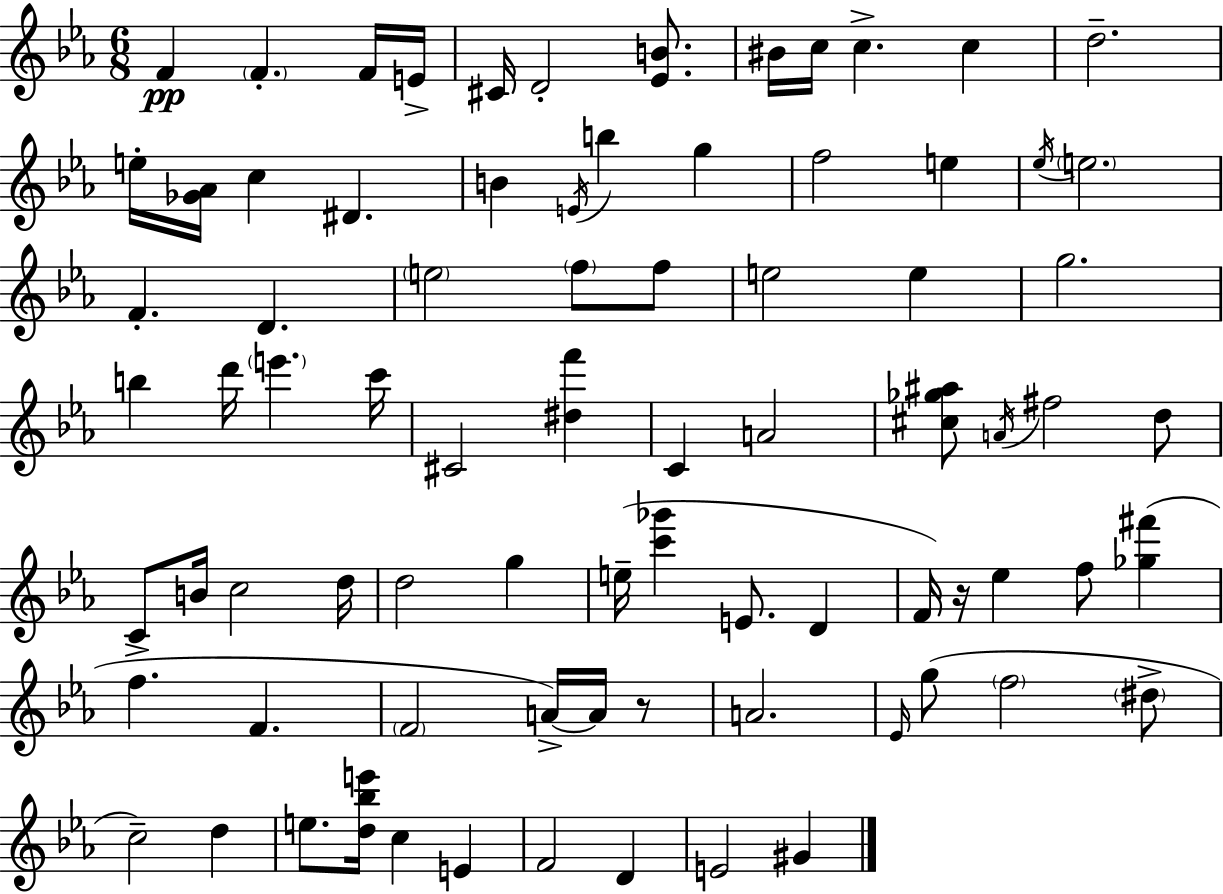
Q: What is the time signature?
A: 6/8